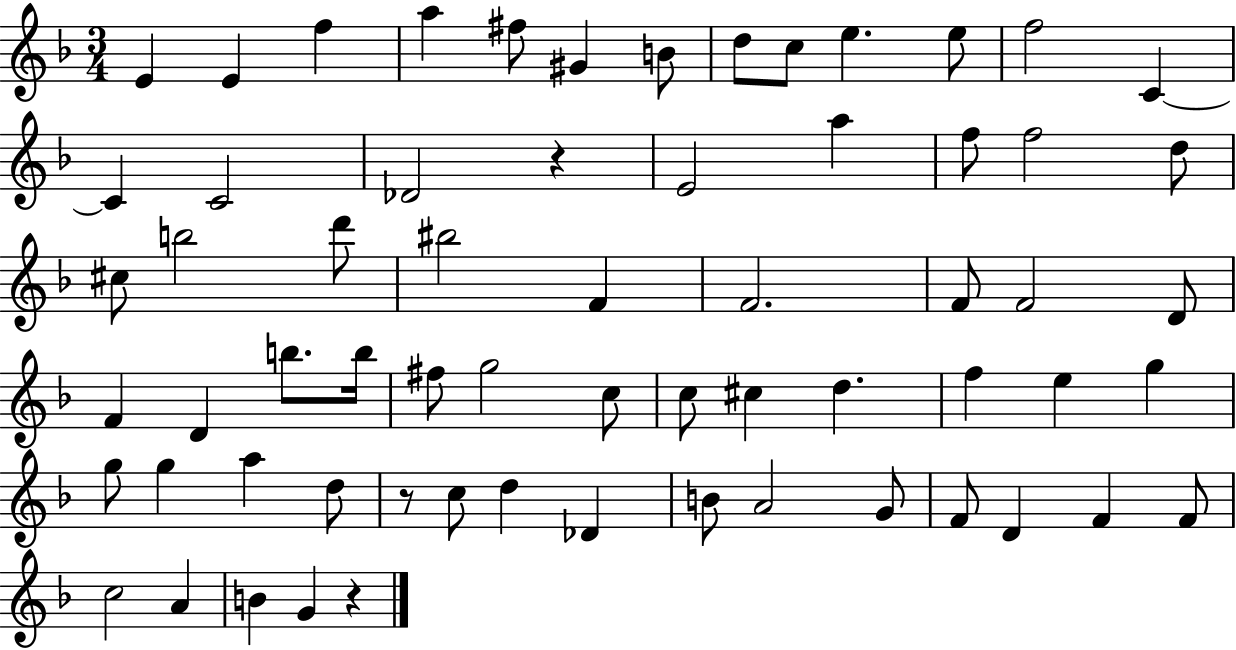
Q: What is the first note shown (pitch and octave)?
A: E4